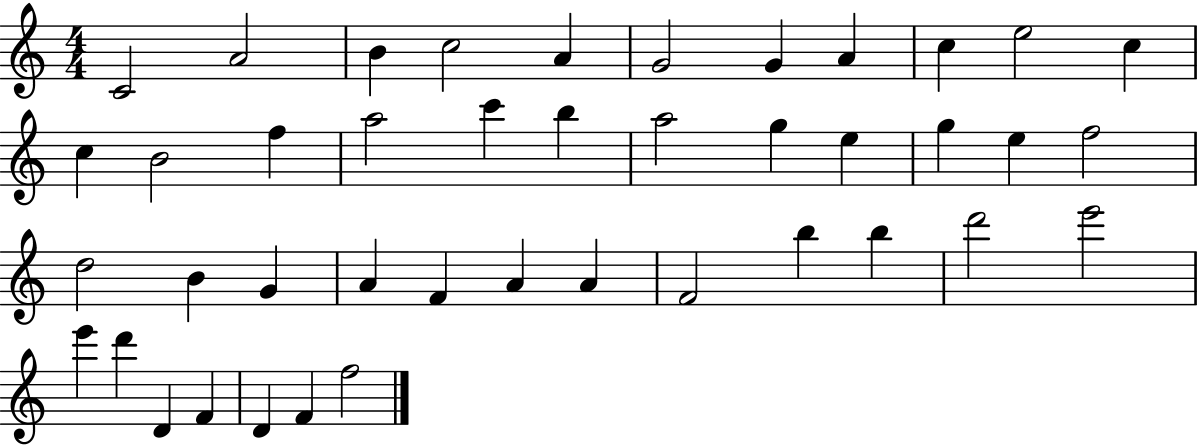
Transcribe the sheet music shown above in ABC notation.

X:1
T:
M:4/4
L:1/8
K:C
C4 A4 | B2 c4 A2 | G4 G2 A2 | c2 e4 c2 |
c2 B4 f2 | a4 c'2 b2 | a4 g2 e2 | g2 e2 f4 |
d4 B2 G2 | A2 F2 A2 A2 | F4 b2 b2 | d'4 e'4 |
e'2 d'2 D2 F2 | D2 F2 f4 |]